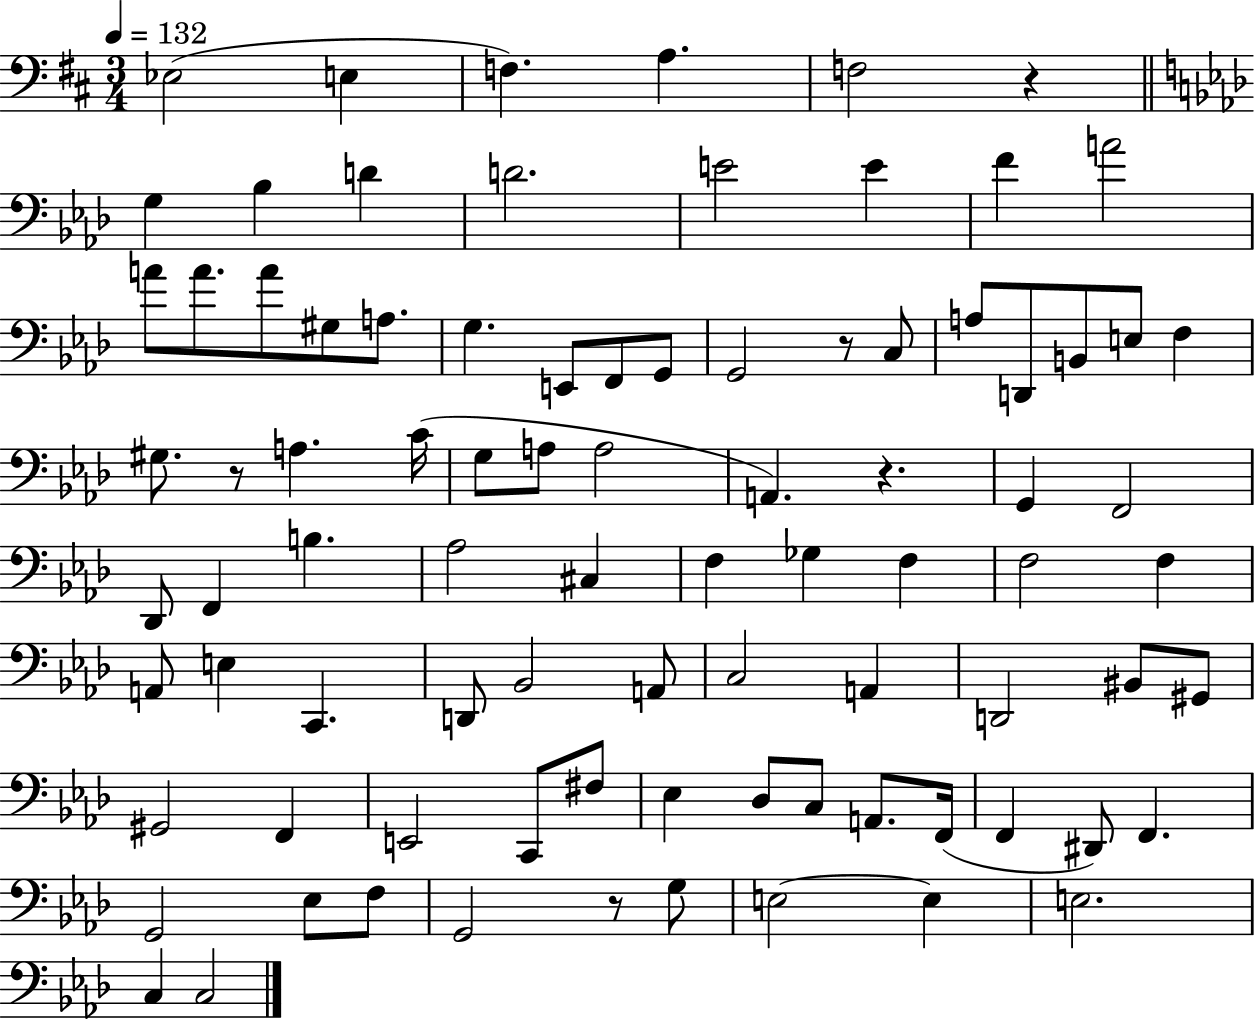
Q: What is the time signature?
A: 3/4